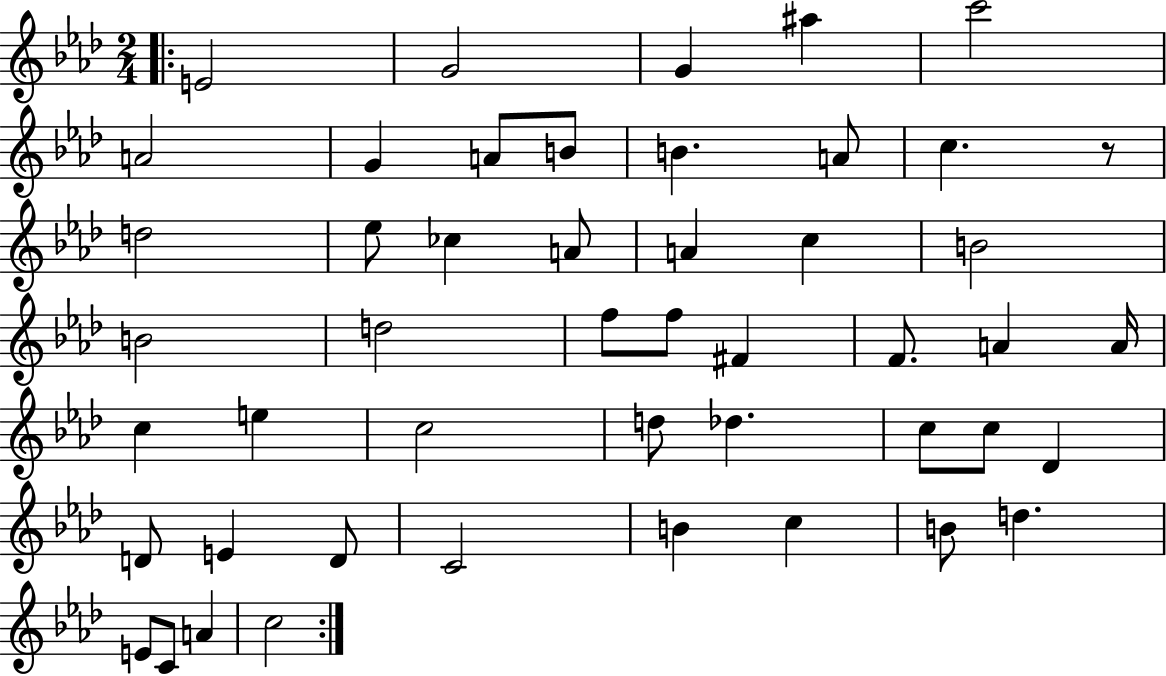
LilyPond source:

{
  \clef treble
  \numericTimeSignature
  \time 2/4
  \key aes \major
  \repeat volta 2 { \bar ".|:" e'2 | g'2 | g'4 ais''4 | c'''2 | \break a'2 | g'4 a'8 b'8 | b'4. a'8 | c''4. r8 | \break d''2 | ees''8 ces''4 a'8 | a'4 c''4 | b'2 | \break b'2 | d''2 | f''8 f''8 fis'4 | f'8. a'4 a'16 | \break c''4 e''4 | c''2 | d''8 des''4. | c''8 c''8 des'4 | \break d'8 e'4 d'8 | c'2 | b'4 c''4 | b'8 d''4. | \break e'8 c'8 a'4 | c''2 | }
}